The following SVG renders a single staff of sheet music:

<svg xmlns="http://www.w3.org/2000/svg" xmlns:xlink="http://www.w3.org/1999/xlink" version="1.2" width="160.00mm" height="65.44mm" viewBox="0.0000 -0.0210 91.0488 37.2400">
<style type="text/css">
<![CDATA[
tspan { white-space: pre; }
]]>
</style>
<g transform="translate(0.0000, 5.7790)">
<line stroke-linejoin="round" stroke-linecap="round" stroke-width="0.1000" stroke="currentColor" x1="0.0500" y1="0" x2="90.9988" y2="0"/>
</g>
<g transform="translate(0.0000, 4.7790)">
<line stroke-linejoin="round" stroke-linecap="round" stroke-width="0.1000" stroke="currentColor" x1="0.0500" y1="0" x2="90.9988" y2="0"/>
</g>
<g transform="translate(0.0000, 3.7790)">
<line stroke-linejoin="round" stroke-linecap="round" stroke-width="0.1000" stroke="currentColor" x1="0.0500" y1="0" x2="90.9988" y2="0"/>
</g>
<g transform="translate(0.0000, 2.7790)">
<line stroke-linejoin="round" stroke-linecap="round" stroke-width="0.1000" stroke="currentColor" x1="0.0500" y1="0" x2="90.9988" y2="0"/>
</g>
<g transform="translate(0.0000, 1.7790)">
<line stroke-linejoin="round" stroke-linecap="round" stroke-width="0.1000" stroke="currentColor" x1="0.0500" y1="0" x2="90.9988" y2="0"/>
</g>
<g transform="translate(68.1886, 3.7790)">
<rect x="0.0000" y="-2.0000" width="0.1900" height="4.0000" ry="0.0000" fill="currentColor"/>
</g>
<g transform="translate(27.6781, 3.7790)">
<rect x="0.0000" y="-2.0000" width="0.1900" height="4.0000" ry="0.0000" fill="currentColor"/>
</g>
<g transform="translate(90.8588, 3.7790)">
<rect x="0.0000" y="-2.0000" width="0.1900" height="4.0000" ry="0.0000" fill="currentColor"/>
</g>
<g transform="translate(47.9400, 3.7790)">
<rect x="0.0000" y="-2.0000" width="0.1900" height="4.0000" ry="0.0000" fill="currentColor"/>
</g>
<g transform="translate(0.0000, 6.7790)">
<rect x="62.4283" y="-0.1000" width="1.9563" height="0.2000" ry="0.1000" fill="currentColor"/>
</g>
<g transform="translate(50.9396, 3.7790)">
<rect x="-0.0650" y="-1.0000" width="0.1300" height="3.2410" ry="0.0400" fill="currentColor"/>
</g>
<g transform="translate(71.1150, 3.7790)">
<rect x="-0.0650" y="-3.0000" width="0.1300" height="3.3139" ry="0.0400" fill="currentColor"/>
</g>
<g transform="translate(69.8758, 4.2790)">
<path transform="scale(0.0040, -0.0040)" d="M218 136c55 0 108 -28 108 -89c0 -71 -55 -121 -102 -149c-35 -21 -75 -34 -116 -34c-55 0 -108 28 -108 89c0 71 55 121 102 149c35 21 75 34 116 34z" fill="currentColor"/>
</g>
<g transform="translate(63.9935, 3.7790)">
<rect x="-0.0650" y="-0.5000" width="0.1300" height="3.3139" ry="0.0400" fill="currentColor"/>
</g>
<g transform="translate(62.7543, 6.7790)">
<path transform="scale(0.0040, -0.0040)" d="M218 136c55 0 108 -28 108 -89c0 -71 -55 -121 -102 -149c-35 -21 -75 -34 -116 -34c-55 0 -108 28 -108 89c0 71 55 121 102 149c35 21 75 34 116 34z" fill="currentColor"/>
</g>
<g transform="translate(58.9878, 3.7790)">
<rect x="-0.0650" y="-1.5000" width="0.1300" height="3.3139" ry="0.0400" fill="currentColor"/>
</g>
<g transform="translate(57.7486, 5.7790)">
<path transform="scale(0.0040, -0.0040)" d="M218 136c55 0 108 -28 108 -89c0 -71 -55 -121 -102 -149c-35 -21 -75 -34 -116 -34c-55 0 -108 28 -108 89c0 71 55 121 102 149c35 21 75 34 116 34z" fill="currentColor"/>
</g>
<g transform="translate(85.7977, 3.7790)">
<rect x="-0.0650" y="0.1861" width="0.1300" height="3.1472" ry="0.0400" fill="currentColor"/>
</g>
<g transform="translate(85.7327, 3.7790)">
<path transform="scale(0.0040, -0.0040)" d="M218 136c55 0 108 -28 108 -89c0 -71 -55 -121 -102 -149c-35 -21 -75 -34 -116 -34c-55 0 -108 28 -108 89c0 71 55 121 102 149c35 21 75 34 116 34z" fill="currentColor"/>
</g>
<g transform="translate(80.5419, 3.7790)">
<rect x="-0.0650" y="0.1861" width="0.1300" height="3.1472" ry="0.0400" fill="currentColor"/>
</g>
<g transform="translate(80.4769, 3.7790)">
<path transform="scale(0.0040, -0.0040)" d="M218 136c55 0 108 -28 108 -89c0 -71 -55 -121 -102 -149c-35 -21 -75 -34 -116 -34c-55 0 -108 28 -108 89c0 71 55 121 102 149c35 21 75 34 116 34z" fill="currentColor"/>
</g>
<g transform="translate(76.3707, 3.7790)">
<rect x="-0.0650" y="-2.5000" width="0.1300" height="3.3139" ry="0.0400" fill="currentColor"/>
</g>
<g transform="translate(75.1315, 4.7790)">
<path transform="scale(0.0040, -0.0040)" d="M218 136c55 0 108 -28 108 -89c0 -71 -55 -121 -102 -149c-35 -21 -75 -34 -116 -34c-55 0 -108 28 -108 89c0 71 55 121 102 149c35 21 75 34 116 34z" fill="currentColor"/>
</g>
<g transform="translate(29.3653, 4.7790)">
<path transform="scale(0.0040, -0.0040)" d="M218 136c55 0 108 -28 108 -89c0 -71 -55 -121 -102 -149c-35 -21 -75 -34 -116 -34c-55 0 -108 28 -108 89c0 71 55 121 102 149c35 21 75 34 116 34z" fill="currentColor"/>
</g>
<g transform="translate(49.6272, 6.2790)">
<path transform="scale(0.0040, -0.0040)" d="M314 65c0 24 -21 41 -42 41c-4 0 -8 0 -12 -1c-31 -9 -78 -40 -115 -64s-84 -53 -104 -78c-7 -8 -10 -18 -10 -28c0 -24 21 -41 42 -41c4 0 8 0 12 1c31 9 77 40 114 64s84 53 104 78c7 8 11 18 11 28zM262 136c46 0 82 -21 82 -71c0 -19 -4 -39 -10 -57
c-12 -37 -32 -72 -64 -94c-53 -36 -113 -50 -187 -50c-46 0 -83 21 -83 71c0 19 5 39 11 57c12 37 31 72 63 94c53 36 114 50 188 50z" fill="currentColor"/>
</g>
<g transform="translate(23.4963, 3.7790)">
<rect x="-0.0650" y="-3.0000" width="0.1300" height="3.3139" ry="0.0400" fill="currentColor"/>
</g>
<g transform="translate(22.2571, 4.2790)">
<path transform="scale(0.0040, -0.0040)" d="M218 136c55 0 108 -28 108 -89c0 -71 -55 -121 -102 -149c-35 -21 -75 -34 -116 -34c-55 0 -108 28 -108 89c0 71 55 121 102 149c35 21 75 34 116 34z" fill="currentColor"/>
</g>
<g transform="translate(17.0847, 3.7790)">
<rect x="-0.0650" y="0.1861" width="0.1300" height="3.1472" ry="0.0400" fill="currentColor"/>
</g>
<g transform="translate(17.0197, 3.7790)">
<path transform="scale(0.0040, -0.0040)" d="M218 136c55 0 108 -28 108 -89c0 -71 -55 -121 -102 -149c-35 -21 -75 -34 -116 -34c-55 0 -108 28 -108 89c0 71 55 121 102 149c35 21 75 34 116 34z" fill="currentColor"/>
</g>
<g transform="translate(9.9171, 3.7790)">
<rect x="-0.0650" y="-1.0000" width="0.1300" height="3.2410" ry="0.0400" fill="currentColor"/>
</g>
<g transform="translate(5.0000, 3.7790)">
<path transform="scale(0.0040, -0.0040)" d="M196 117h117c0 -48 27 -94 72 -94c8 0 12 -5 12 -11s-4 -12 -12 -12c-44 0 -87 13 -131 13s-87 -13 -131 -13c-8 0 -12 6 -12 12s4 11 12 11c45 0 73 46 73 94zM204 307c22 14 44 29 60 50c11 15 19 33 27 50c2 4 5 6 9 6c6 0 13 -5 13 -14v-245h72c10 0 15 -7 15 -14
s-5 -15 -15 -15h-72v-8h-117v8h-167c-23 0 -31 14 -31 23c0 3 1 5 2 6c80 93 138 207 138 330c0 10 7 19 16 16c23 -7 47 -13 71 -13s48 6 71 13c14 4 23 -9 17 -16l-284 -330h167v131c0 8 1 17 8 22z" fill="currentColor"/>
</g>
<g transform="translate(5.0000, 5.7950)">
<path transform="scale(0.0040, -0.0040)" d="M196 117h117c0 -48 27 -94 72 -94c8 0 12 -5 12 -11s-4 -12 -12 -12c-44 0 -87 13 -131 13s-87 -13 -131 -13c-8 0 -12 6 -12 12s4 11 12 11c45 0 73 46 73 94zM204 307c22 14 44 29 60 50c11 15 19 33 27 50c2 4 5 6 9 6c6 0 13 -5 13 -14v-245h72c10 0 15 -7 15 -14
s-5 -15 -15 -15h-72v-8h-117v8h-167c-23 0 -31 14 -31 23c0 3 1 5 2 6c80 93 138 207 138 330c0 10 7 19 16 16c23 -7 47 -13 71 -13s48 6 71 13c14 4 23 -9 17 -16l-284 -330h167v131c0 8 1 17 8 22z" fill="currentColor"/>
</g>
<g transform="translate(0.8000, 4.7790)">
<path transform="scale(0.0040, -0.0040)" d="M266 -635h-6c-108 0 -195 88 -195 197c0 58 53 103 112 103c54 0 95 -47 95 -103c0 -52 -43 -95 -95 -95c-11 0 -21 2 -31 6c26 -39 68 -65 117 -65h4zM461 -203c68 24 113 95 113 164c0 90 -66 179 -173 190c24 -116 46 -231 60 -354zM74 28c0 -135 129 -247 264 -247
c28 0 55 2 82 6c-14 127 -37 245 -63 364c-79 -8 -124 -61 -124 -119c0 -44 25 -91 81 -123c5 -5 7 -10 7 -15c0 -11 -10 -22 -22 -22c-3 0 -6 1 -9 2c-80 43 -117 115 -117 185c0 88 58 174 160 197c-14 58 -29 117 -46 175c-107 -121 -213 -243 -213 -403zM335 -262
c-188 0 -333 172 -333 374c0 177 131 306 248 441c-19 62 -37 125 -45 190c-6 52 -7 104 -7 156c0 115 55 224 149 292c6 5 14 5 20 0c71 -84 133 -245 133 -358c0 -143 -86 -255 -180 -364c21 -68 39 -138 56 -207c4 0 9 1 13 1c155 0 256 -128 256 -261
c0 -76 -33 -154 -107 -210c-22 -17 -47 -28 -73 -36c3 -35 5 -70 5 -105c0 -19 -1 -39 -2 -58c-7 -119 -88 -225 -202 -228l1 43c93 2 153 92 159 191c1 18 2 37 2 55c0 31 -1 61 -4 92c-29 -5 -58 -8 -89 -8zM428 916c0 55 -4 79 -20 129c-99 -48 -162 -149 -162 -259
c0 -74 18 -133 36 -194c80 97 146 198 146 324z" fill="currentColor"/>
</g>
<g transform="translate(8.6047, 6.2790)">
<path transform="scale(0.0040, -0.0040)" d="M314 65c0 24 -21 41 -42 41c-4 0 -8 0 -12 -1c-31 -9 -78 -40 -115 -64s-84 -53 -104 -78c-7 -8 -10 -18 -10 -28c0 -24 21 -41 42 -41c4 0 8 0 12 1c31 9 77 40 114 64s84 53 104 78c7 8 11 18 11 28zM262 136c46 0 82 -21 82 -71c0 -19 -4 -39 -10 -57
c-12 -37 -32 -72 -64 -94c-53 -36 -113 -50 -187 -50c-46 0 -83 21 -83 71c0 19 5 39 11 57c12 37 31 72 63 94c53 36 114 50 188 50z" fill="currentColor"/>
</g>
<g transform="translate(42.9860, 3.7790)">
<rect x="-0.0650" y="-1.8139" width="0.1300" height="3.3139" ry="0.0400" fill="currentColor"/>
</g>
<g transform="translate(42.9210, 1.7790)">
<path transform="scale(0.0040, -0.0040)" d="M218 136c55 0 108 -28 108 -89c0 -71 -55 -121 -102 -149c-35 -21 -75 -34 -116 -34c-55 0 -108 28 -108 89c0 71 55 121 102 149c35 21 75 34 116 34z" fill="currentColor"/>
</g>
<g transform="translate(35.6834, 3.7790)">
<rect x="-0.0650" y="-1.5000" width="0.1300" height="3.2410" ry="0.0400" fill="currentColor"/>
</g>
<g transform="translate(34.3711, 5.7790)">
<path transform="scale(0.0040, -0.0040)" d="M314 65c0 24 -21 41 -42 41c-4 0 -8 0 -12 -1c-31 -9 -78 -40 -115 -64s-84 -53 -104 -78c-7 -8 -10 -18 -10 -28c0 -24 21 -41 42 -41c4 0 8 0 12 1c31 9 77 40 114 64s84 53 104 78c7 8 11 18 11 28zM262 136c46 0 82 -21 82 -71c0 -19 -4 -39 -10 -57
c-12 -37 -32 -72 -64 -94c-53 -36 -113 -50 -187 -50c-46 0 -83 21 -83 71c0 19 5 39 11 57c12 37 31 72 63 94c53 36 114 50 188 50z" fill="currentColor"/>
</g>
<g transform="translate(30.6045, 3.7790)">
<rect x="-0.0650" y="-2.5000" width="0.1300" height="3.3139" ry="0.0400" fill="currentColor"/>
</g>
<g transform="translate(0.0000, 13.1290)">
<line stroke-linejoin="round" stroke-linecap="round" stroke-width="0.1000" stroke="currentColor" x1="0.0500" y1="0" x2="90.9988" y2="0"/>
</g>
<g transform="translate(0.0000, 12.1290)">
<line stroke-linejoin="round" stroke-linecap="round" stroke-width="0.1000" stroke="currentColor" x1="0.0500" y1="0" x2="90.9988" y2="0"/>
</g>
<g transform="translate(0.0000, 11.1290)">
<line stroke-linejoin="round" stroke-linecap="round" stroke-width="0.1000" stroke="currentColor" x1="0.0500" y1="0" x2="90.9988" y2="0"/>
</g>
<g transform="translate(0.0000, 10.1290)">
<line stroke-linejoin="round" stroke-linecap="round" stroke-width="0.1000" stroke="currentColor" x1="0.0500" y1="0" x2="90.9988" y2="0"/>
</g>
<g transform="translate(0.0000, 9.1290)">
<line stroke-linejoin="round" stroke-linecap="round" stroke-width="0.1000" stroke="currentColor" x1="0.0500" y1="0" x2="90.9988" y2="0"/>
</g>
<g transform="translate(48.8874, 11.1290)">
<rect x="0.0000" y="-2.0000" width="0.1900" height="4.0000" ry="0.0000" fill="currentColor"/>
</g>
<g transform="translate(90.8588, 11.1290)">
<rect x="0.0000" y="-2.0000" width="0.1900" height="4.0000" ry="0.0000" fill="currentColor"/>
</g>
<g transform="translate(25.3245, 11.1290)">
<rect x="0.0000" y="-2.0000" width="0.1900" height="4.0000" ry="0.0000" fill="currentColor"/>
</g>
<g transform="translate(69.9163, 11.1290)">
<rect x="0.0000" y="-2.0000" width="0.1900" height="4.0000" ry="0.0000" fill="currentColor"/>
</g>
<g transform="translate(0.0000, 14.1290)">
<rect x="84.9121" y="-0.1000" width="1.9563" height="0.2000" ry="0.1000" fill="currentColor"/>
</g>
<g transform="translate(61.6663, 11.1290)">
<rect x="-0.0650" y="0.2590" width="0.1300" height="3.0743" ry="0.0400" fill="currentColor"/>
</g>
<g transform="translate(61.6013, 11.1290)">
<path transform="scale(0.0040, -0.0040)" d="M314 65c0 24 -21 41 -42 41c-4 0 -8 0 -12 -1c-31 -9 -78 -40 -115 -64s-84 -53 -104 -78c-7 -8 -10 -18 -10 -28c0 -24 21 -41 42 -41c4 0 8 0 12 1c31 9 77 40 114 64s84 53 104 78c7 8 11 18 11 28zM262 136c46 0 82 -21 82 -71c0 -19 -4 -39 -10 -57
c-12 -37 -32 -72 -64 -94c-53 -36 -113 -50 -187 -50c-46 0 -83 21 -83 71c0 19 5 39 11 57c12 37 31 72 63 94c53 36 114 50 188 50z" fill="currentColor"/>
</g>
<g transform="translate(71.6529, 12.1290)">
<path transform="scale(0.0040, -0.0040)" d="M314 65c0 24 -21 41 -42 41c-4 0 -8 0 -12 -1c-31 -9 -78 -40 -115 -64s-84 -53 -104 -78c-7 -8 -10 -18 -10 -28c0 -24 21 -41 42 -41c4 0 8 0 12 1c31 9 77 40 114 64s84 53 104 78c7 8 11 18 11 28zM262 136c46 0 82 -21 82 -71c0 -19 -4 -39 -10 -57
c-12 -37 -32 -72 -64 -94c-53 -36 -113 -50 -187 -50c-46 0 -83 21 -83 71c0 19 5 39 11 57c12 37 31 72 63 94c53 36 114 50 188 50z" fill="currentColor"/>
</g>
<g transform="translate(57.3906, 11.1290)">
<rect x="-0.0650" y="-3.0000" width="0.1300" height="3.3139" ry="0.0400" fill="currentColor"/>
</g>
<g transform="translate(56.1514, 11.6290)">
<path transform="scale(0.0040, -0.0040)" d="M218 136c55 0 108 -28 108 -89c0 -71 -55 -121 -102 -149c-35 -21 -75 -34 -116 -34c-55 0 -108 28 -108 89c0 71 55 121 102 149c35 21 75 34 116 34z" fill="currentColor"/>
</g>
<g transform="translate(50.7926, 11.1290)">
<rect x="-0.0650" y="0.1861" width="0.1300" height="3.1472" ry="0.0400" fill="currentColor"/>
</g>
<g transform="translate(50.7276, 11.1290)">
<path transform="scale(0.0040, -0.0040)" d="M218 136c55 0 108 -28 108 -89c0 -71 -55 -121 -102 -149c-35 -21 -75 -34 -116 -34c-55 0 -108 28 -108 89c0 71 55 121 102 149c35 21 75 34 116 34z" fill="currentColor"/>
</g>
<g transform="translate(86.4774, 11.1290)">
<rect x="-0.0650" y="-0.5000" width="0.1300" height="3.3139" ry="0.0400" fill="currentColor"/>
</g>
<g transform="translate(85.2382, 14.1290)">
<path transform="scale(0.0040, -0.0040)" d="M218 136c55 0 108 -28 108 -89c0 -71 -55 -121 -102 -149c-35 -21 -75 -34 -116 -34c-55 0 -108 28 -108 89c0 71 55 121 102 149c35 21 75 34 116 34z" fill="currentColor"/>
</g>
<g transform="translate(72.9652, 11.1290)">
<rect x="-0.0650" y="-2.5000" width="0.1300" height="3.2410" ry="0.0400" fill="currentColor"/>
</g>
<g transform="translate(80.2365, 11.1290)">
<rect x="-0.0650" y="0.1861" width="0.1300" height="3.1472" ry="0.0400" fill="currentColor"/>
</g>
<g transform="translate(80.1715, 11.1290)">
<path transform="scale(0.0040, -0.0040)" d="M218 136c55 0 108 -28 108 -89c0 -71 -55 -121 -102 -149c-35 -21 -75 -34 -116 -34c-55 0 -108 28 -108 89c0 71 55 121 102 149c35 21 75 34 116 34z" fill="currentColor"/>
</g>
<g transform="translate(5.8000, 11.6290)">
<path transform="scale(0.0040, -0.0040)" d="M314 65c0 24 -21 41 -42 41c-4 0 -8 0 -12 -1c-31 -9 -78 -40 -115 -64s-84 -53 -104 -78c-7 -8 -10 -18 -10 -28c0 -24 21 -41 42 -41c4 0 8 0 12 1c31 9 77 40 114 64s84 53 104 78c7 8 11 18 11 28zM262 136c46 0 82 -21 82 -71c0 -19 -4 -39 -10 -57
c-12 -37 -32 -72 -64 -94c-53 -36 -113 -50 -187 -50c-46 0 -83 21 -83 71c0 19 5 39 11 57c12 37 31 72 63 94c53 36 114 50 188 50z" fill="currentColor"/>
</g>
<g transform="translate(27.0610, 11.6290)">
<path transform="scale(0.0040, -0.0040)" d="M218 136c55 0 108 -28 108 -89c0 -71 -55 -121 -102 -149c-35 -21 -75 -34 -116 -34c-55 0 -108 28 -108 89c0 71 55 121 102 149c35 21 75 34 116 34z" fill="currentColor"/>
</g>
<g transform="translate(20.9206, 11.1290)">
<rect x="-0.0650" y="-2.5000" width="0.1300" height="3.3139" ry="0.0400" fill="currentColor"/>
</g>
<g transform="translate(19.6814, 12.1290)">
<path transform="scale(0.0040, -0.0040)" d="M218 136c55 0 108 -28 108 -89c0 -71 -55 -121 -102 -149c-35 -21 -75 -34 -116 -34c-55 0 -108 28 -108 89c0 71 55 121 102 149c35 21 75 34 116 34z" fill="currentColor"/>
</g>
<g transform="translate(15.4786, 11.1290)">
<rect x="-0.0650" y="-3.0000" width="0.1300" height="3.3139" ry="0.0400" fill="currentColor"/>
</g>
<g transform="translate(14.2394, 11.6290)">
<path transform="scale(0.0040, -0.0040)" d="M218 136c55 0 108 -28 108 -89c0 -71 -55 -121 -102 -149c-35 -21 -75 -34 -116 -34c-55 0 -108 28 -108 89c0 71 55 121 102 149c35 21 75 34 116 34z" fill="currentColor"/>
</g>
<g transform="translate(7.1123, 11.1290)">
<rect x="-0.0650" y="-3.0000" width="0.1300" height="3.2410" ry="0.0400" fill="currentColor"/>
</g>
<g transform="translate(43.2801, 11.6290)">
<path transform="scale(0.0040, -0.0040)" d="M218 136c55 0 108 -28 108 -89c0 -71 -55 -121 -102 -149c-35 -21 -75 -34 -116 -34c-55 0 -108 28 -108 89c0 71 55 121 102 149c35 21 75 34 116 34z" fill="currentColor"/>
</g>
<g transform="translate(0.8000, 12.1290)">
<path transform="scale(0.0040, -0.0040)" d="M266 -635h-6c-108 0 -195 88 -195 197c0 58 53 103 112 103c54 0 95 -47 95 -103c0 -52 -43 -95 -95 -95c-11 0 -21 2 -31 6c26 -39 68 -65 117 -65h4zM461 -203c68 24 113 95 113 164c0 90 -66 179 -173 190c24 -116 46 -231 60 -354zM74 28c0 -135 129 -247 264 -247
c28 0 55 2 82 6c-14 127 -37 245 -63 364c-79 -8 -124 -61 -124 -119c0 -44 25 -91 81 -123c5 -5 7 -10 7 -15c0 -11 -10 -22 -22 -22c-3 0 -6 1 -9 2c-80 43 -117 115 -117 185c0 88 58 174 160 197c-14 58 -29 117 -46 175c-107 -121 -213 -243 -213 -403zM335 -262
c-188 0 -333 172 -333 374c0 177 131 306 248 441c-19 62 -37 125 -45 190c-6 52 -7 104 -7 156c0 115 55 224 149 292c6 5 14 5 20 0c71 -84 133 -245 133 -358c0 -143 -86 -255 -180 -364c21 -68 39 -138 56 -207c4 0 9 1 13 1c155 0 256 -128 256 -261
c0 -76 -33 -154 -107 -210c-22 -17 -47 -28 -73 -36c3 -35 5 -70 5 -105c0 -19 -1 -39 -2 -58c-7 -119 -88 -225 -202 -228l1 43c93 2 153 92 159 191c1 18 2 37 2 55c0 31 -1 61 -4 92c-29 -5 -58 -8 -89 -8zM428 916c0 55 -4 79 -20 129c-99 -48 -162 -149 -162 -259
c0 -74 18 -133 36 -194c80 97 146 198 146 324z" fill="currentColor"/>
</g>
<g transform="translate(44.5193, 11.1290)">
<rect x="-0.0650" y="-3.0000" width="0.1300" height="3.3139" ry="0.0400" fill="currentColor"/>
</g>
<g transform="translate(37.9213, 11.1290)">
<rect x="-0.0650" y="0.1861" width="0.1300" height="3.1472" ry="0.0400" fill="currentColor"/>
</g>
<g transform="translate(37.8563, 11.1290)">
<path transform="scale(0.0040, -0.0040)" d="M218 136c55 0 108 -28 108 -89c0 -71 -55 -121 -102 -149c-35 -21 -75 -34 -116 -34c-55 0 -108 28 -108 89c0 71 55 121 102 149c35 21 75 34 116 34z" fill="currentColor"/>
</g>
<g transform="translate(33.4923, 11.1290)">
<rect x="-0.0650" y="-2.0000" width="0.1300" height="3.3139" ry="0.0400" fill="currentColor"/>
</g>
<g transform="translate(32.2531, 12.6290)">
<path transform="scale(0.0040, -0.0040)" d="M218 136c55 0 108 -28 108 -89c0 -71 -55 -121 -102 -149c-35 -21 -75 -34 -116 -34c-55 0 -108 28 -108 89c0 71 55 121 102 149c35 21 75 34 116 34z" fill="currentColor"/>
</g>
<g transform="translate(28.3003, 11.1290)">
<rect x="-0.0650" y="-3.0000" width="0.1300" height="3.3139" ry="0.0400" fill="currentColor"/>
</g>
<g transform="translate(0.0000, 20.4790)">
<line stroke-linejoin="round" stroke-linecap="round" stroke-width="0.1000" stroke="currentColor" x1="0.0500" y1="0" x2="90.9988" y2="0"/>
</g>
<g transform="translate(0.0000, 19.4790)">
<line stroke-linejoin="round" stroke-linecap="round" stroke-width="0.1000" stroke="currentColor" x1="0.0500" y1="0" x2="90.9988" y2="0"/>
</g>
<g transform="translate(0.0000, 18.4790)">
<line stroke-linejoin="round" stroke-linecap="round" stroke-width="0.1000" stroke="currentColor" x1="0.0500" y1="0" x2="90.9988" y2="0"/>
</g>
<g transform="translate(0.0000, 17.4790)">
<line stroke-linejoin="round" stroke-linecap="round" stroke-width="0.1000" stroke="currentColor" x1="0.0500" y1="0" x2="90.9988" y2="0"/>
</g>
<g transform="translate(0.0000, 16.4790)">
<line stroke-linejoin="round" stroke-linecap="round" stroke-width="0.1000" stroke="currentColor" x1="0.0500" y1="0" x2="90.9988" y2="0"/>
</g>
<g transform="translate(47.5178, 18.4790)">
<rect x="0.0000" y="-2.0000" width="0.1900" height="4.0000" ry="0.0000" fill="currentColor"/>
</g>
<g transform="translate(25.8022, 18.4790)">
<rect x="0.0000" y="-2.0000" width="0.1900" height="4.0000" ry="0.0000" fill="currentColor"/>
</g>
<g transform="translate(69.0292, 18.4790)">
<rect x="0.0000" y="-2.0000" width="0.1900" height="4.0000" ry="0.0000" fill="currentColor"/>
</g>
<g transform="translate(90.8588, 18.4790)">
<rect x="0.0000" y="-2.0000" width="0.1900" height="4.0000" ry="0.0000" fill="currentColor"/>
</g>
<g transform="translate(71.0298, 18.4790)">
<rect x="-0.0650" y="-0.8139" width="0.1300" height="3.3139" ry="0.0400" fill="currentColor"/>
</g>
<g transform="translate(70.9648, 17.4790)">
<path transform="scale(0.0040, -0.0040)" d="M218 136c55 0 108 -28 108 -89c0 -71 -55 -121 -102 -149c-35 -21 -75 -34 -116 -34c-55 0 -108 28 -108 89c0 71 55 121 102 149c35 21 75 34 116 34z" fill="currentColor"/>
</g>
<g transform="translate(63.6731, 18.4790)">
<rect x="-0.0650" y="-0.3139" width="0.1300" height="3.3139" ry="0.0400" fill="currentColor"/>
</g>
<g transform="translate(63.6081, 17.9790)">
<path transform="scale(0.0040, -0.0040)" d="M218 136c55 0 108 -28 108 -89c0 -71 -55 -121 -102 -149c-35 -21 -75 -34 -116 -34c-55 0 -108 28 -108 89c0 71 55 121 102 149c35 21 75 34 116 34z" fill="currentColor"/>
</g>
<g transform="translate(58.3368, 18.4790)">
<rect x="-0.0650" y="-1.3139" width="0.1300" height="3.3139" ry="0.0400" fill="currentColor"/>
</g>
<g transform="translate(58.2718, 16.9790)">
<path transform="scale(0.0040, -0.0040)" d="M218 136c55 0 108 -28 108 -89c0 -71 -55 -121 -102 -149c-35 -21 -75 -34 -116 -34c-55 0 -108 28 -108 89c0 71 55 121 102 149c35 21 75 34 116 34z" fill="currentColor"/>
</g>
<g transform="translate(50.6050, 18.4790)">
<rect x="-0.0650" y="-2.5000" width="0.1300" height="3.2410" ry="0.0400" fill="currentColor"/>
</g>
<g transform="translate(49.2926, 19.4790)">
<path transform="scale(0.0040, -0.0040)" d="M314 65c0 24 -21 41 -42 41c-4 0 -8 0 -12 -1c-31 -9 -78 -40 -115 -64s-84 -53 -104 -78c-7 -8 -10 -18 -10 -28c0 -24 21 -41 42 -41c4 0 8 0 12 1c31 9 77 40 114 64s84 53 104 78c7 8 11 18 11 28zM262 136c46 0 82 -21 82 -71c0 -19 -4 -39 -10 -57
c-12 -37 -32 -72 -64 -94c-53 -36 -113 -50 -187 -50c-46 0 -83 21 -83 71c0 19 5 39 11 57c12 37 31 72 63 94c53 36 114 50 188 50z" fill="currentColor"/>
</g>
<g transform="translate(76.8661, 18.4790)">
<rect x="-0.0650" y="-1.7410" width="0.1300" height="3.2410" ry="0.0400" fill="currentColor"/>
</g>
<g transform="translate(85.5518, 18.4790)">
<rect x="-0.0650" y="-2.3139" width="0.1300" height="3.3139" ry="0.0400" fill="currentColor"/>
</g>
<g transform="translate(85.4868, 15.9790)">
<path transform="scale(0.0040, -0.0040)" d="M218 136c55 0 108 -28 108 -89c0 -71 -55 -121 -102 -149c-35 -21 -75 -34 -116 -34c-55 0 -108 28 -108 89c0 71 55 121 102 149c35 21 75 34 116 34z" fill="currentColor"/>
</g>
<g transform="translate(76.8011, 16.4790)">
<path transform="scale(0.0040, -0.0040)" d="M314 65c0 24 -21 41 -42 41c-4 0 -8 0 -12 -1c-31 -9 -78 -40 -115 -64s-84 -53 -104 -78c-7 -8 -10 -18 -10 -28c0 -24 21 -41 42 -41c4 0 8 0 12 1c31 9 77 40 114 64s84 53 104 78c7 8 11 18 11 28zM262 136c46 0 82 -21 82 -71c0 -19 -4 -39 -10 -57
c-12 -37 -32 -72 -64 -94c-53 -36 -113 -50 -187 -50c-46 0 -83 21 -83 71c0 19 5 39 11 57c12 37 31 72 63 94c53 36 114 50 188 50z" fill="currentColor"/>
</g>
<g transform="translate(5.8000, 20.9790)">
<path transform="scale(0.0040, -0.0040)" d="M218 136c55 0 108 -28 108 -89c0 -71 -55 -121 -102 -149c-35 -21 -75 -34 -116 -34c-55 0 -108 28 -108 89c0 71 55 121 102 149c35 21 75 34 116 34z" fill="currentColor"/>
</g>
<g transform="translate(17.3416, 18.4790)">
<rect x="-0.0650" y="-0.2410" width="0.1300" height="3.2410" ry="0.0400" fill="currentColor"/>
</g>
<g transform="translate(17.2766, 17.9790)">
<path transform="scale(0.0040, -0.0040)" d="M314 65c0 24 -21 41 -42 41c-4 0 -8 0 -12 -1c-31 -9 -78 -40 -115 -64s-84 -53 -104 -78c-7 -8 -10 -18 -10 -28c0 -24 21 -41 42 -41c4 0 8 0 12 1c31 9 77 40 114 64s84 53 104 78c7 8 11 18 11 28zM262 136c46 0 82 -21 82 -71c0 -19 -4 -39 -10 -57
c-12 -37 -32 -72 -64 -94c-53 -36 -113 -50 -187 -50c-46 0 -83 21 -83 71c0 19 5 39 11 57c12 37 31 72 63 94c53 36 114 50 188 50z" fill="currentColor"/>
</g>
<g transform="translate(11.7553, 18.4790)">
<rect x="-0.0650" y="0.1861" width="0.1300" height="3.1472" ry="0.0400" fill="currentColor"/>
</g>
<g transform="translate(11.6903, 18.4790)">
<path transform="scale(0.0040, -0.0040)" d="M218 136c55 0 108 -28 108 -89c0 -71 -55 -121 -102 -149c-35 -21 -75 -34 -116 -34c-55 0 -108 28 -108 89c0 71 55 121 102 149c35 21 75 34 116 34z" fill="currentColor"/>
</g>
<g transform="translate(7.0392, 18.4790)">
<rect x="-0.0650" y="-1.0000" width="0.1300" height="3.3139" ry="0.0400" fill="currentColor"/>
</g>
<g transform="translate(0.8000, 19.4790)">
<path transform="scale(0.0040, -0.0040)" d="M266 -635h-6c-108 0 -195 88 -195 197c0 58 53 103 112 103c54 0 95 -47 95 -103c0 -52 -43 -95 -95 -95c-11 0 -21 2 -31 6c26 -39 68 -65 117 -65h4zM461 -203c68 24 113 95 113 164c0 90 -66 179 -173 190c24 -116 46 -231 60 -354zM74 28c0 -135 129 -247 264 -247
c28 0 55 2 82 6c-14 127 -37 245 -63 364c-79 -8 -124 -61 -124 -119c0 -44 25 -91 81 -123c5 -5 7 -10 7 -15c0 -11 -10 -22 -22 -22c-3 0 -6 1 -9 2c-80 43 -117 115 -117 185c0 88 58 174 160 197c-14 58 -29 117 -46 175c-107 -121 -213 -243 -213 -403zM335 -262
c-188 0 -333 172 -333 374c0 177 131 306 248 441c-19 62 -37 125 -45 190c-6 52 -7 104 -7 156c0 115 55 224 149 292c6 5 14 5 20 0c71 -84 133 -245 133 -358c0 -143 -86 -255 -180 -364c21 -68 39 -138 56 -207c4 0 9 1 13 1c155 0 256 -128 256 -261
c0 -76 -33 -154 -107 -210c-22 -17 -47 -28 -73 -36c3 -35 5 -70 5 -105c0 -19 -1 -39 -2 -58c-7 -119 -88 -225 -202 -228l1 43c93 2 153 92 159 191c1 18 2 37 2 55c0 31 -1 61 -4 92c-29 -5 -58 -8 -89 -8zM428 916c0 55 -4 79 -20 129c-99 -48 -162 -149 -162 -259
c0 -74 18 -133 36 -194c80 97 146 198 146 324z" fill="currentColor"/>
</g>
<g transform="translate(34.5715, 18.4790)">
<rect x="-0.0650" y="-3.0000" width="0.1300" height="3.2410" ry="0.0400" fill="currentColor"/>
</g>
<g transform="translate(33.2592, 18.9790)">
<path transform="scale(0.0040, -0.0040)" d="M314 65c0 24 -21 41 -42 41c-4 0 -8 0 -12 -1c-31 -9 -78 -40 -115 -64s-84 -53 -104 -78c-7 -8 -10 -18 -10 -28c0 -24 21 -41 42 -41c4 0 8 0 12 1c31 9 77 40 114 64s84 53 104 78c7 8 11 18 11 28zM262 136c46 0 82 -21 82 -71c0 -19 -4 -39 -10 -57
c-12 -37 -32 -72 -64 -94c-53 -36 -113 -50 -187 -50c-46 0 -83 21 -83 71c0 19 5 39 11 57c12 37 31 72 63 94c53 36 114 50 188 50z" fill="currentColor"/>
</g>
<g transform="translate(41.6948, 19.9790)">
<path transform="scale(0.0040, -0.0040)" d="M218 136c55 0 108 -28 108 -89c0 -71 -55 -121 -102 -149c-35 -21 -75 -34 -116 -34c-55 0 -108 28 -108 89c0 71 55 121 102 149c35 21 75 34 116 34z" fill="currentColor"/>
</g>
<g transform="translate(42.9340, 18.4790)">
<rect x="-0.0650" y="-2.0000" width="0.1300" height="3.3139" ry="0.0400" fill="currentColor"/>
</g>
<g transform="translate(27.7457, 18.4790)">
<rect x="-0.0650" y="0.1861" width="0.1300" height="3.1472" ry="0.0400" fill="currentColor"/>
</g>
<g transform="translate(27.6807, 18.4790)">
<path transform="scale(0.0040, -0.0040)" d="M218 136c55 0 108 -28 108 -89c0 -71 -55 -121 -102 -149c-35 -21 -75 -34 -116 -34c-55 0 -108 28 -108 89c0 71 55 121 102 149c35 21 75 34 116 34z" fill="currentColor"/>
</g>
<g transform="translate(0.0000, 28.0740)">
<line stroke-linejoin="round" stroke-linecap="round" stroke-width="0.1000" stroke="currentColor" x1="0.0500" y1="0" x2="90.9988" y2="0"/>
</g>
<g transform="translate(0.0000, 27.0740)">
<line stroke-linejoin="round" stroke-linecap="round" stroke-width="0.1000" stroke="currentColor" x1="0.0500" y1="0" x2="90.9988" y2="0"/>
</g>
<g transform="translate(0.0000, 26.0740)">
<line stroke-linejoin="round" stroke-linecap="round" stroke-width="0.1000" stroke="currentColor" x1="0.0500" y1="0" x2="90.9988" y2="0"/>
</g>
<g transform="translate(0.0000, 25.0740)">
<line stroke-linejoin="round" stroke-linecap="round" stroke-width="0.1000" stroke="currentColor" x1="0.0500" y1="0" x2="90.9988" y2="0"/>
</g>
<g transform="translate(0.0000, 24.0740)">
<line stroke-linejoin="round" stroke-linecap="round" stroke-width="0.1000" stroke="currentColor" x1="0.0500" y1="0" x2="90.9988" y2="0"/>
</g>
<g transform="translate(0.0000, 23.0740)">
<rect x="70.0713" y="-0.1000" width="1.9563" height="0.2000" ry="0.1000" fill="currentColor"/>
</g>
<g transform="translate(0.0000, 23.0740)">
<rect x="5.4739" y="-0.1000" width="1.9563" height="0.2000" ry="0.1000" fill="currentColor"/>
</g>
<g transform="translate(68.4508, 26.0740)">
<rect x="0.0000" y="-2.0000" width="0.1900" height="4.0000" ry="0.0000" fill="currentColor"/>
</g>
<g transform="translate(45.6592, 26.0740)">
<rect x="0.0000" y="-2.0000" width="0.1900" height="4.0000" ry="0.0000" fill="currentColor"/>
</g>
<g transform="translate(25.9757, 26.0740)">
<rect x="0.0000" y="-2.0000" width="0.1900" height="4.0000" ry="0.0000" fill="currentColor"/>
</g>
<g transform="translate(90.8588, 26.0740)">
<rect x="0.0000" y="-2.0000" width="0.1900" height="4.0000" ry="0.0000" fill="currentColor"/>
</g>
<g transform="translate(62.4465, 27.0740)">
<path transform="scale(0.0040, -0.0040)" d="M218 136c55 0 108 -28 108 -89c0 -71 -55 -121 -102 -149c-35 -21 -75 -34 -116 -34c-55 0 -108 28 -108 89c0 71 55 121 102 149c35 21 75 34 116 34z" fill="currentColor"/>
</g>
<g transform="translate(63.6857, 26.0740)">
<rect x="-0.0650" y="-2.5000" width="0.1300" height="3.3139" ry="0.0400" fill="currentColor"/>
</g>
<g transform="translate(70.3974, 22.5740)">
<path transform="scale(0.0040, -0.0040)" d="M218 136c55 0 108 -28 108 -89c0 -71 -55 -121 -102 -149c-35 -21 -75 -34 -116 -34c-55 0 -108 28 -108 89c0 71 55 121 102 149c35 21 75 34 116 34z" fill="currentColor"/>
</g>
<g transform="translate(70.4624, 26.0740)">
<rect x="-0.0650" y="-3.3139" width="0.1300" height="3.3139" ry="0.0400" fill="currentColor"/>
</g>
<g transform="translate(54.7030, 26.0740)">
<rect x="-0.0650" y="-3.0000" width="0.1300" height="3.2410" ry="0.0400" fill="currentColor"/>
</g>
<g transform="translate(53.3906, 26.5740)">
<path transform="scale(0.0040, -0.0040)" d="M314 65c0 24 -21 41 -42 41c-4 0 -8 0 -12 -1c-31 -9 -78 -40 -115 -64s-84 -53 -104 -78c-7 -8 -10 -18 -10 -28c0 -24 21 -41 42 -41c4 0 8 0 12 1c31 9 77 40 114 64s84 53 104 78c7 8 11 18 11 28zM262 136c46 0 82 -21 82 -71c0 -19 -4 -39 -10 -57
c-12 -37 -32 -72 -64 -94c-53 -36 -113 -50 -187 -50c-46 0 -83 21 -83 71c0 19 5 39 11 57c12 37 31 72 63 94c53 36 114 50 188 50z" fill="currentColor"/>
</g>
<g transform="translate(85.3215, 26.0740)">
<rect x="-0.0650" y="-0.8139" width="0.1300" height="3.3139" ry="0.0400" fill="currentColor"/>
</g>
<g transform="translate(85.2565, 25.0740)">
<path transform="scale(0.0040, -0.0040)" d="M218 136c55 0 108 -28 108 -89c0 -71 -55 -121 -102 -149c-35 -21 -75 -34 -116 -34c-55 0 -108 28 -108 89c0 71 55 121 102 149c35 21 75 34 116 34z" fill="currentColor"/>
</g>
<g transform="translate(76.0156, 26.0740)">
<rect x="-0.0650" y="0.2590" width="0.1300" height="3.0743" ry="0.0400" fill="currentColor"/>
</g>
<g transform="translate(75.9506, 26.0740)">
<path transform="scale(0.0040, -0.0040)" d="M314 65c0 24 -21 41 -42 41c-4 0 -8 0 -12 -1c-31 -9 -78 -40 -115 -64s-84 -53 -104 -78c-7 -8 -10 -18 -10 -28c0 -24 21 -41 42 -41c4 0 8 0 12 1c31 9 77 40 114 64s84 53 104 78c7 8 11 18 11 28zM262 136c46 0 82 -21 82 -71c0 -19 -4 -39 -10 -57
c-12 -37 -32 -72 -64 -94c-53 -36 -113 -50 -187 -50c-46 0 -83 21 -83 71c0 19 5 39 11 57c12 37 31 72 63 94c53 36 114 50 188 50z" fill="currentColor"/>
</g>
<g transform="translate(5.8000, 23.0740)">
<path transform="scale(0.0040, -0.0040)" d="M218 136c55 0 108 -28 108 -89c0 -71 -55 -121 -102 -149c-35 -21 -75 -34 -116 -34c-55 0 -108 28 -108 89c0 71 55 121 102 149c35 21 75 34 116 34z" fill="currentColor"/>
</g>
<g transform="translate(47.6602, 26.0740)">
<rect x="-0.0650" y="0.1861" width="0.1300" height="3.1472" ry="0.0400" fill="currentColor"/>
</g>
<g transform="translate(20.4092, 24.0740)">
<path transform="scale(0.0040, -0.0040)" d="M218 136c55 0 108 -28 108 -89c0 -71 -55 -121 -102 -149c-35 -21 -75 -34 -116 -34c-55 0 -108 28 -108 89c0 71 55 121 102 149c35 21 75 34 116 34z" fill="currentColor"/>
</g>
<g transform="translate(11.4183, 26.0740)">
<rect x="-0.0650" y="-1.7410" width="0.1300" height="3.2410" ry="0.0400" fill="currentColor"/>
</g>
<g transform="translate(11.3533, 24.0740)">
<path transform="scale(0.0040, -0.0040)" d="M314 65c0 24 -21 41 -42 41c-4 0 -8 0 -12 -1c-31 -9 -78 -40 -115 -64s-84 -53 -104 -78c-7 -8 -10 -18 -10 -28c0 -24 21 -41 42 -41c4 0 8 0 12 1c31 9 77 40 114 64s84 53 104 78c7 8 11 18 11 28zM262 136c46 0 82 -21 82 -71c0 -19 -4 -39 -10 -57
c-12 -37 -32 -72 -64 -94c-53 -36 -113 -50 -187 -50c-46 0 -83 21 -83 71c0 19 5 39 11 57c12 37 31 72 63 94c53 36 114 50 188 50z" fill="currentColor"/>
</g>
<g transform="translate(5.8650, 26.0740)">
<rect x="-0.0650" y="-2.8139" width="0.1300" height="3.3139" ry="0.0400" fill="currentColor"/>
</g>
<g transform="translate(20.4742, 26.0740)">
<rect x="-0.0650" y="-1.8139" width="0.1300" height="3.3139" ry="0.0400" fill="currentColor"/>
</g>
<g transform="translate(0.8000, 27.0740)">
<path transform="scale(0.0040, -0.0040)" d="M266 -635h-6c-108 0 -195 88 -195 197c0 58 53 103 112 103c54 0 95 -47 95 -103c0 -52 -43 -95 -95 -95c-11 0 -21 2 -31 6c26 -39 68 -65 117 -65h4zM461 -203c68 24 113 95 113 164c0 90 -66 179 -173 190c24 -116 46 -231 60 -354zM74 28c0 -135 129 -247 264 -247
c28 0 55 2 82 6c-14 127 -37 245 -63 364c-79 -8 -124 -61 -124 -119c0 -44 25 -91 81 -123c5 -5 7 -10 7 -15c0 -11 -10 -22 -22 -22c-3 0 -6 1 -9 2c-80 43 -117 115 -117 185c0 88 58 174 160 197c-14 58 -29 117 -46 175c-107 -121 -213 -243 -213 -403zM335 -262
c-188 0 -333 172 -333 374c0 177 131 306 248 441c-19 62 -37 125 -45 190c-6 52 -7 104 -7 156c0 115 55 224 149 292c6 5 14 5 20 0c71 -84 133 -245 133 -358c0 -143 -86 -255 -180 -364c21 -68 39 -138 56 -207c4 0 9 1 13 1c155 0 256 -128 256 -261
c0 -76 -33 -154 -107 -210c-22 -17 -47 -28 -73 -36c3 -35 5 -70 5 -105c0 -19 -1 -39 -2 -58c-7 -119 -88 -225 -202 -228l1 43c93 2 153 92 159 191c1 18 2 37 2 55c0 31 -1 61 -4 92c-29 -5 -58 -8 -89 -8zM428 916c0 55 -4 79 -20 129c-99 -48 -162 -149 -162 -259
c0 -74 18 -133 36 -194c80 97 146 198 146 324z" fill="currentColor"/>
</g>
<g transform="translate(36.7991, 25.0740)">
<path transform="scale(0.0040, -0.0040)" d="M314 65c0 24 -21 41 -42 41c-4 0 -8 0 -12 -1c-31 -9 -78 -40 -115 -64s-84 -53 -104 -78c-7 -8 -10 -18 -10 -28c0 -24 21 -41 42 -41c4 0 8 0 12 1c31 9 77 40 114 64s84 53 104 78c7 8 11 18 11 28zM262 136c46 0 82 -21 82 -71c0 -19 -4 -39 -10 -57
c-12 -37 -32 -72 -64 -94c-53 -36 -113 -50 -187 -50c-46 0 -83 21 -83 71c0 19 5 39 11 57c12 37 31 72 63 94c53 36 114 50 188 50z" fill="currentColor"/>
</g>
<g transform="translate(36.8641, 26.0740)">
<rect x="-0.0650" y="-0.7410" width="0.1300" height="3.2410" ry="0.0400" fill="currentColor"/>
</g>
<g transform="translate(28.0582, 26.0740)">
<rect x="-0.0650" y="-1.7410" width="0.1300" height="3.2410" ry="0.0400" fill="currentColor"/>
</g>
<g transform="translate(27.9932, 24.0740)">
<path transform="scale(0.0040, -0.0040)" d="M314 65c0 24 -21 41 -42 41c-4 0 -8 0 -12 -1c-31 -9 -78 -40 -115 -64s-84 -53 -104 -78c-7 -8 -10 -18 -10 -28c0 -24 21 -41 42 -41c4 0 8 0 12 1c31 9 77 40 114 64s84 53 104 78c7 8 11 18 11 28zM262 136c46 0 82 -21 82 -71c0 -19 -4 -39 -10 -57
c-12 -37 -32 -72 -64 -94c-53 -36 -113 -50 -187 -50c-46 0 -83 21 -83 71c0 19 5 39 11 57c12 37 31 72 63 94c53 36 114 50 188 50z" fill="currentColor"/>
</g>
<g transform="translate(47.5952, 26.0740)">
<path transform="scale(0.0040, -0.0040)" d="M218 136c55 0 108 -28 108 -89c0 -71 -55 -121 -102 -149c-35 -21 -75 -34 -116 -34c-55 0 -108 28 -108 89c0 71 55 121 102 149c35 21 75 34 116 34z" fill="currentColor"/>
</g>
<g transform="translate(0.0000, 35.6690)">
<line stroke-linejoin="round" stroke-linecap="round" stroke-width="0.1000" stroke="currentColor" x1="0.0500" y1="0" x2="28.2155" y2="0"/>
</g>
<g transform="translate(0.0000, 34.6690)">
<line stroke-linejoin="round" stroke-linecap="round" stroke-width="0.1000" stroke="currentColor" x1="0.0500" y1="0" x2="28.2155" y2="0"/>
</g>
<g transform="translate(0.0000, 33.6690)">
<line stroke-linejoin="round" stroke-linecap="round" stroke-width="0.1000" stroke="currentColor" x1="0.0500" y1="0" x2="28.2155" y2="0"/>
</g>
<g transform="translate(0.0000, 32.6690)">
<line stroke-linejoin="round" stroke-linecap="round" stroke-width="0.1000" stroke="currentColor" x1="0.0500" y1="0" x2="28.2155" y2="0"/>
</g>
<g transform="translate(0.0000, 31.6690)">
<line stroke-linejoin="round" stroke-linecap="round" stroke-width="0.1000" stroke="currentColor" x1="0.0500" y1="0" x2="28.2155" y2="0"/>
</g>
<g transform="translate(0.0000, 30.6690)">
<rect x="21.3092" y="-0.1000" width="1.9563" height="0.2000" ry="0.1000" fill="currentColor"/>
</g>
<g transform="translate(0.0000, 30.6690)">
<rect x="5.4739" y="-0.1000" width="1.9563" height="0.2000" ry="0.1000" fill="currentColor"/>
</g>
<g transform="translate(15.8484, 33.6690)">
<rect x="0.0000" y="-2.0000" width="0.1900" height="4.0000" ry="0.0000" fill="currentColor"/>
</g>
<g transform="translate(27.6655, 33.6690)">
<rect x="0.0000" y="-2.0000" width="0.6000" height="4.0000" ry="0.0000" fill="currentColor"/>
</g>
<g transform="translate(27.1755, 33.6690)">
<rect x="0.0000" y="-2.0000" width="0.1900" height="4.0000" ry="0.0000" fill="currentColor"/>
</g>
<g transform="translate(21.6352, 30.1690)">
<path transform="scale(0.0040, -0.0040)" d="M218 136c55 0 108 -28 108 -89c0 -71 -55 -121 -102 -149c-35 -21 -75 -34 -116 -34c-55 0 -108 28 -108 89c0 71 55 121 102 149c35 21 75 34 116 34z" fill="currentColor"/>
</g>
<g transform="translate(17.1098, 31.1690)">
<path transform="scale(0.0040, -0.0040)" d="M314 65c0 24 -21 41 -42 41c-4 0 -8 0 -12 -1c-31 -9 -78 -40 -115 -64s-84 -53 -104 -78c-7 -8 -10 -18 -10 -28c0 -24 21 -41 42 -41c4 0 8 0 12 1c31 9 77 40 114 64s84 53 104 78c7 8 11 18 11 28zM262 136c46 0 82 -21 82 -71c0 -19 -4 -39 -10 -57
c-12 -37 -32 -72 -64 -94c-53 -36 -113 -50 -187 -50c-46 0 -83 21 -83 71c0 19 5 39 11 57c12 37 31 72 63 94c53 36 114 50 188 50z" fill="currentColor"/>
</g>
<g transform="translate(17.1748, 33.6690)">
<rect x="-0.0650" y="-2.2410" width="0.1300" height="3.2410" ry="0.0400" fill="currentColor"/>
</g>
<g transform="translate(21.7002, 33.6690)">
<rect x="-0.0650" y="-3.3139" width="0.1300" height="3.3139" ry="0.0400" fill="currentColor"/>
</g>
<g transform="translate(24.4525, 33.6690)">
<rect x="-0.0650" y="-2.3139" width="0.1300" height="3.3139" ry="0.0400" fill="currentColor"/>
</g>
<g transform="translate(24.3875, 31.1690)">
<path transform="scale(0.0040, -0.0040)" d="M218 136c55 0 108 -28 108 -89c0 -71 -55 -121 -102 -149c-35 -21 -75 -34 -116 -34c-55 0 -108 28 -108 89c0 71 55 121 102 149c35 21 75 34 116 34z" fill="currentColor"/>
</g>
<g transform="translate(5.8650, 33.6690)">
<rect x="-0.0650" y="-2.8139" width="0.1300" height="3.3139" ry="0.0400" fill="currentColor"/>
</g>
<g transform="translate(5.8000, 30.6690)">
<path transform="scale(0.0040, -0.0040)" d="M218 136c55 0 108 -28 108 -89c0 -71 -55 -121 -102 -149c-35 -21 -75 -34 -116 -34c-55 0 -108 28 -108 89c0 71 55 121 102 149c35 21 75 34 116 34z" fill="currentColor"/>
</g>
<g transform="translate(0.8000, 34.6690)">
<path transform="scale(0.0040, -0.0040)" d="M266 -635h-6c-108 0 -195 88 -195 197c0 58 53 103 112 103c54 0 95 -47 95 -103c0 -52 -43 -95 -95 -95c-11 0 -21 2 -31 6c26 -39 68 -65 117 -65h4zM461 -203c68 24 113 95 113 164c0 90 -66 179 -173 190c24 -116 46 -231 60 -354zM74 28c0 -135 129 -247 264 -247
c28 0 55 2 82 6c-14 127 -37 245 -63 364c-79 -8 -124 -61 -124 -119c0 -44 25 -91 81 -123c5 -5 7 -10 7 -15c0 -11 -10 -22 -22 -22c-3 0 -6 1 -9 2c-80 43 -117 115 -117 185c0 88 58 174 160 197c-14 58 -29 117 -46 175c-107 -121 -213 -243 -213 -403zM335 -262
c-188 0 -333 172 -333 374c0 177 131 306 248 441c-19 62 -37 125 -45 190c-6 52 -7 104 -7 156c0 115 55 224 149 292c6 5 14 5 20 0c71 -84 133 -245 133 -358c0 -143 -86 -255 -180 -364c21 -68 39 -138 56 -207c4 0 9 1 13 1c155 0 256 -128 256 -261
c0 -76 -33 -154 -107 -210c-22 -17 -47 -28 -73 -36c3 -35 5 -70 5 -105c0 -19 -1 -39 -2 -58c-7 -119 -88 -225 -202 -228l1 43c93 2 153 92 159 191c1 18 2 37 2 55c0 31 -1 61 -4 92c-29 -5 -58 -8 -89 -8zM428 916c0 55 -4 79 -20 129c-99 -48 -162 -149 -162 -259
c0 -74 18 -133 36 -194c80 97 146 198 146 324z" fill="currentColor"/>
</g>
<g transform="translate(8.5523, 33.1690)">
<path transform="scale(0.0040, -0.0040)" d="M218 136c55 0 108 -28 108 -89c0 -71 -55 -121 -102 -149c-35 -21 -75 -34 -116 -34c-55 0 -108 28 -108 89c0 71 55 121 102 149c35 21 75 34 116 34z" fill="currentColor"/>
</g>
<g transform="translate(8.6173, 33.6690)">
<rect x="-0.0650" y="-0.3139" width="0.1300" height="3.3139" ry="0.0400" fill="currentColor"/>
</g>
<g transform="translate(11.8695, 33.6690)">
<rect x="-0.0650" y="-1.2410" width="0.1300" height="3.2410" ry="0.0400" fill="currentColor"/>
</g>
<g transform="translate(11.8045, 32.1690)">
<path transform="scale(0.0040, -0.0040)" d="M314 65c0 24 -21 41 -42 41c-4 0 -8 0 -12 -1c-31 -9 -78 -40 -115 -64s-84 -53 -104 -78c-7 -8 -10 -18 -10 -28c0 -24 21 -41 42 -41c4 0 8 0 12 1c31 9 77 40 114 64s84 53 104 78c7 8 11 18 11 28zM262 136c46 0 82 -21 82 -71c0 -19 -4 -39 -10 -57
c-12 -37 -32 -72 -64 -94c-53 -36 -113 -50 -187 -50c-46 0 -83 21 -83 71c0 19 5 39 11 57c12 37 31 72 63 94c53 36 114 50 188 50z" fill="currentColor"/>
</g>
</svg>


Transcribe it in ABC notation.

X:1
T:
M:4/4
L:1/8
K:C
D4 B2 A2 | G2 E4 f2 | D4 E2 C2 | A2 G2 B2 B2 |
A4 A2 G2 | A2 F2 B2 A2 | B2 A2 B4 | G4 B2 C2 |
D2 B2 c4 | B2 A4 F2 | G4 e2 c2 | d2 f4 g2 |
a2 f4 f2 | f4 d4 | B2 A4 G2 | b2 B4 d2 |
a2 c2 e4 | g4 b2 g2 |]